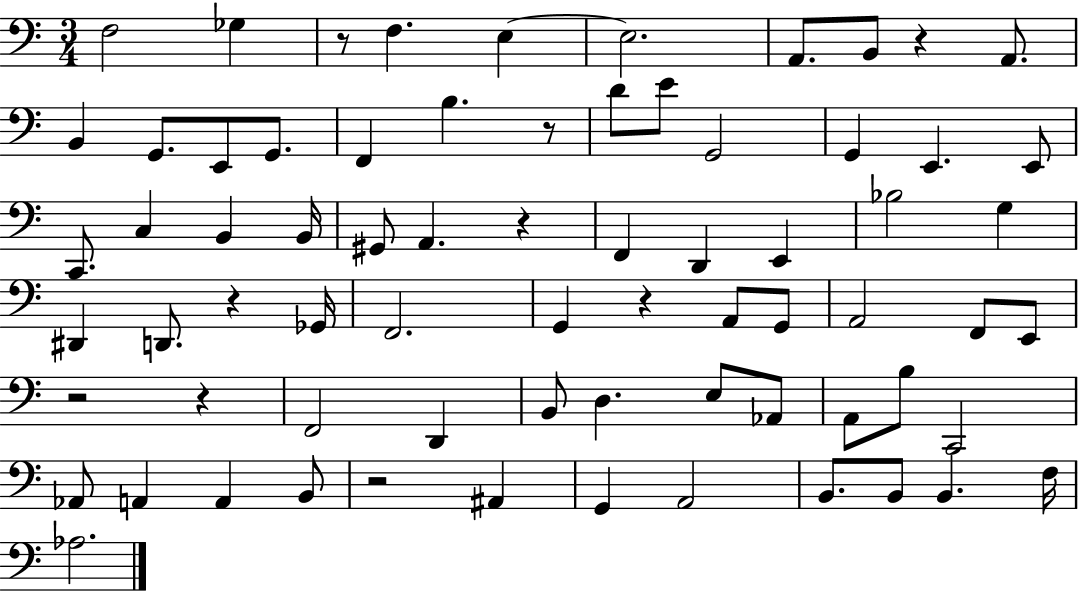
{
  \clef bass
  \numericTimeSignature
  \time 3/4
  \key c \major
  f2 ges4 | r8 f4. e4~ | e2. | a,8. b,8 r4 a,8. | \break b,4 g,8. e,8 g,8. | f,4 b4. r8 | d'8 e'8 g,2 | g,4 e,4. e,8 | \break c,8. c4 b,4 b,16 | gis,8 a,4. r4 | f,4 d,4 e,4 | bes2 g4 | \break dis,4 d,8. r4 ges,16 | f,2. | g,4 r4 a,8 g,8 | a,2 f,8 e,8 | \break r2 r4 | f,2 d,4 | b,8 d4. e8 aes,8 | a,8 b8 c,2 | \break aes,8 a,4 a,4 b,8 | r2 ais,4 | g,4 a,2 | b,8. b,8 b,4. f16 | \break aes2. | \bar "|."
}